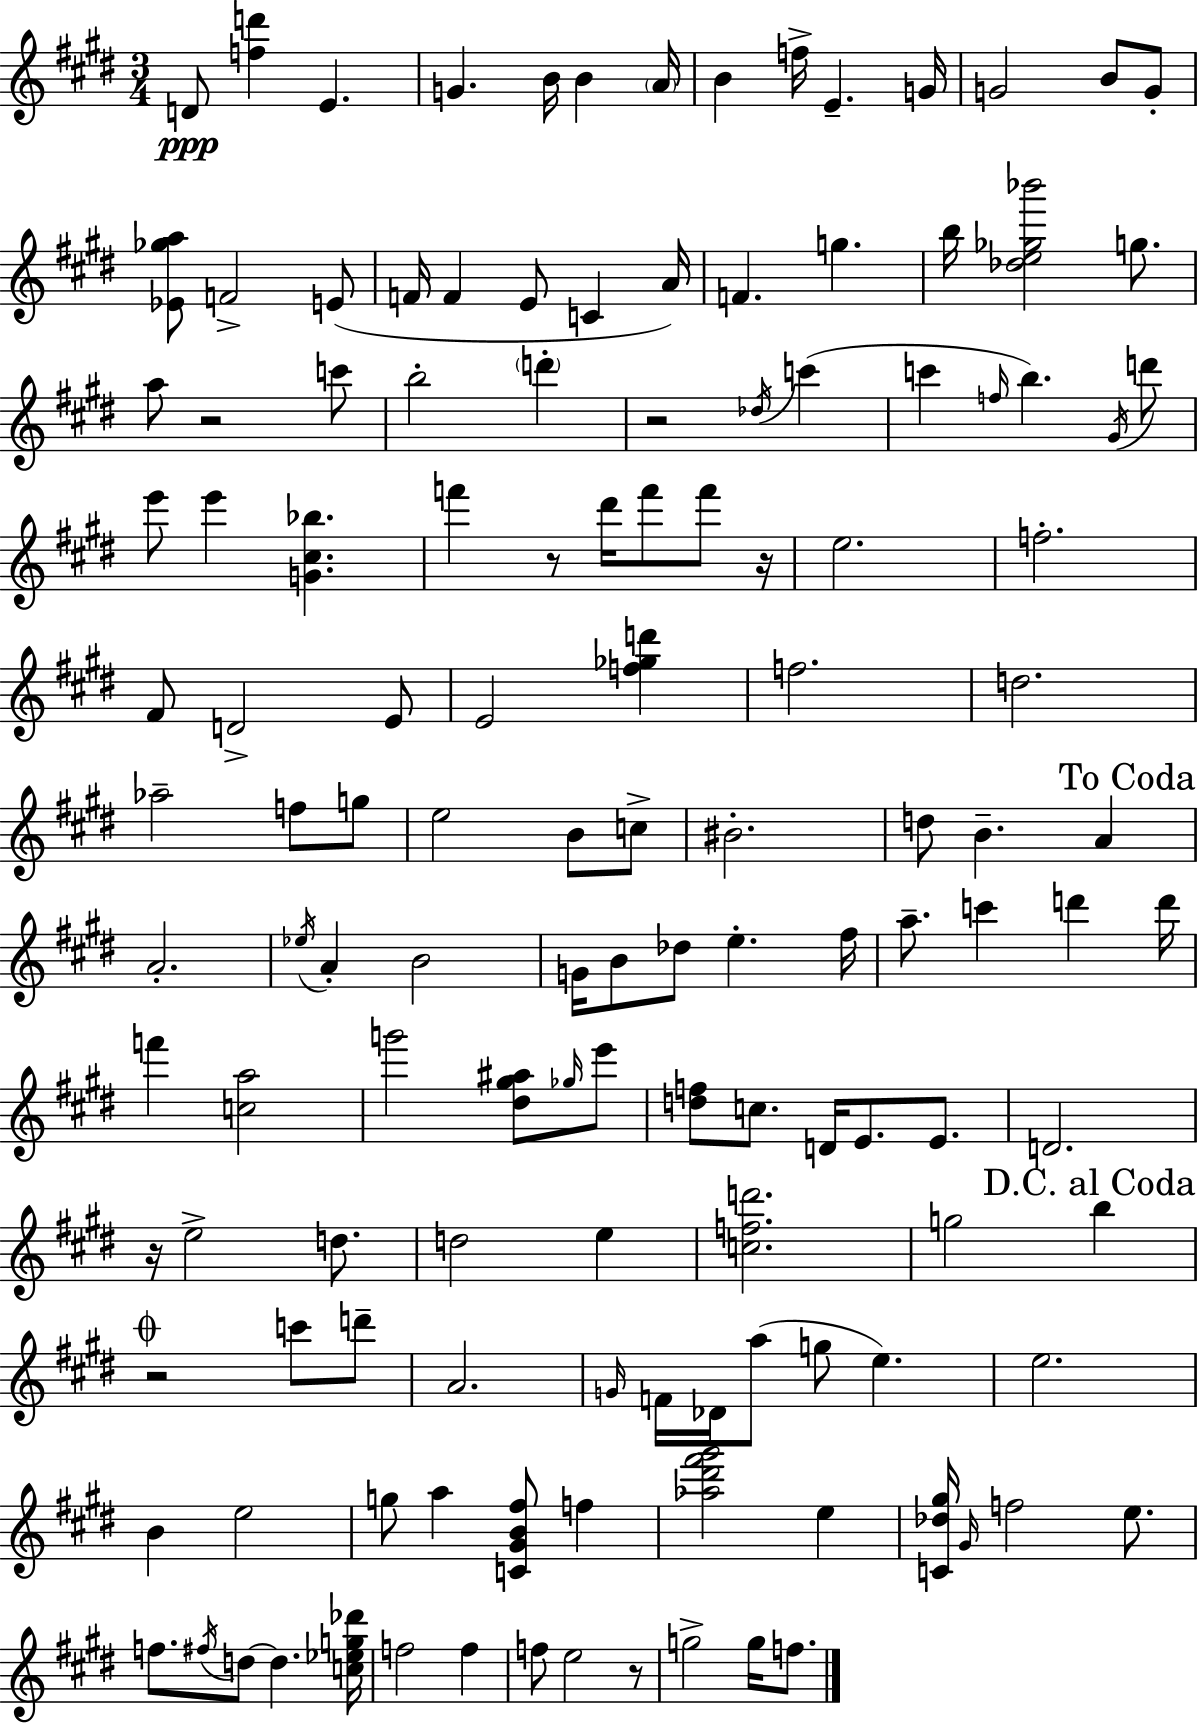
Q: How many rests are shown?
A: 7